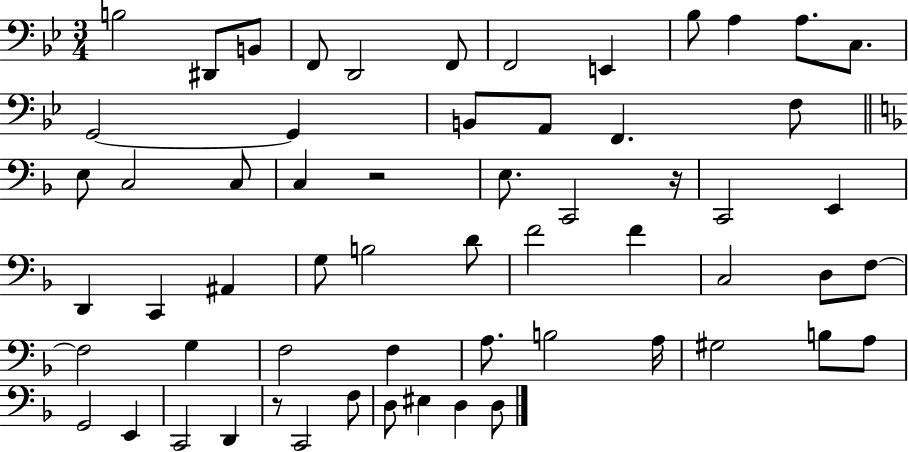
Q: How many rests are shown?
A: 3